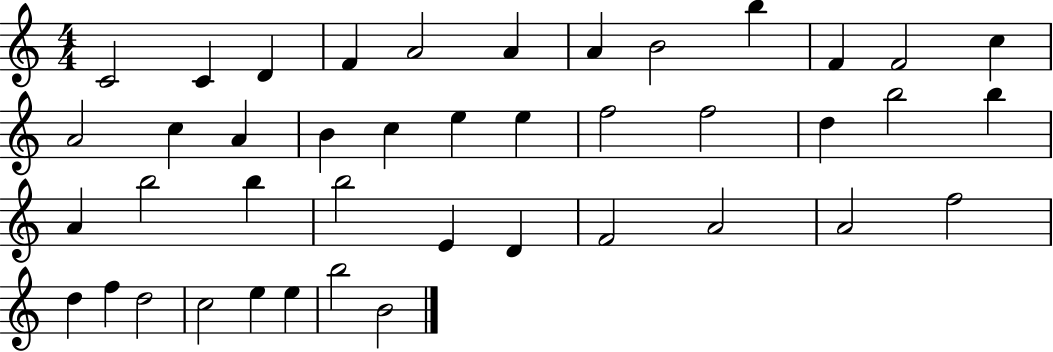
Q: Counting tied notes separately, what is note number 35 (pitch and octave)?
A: D5